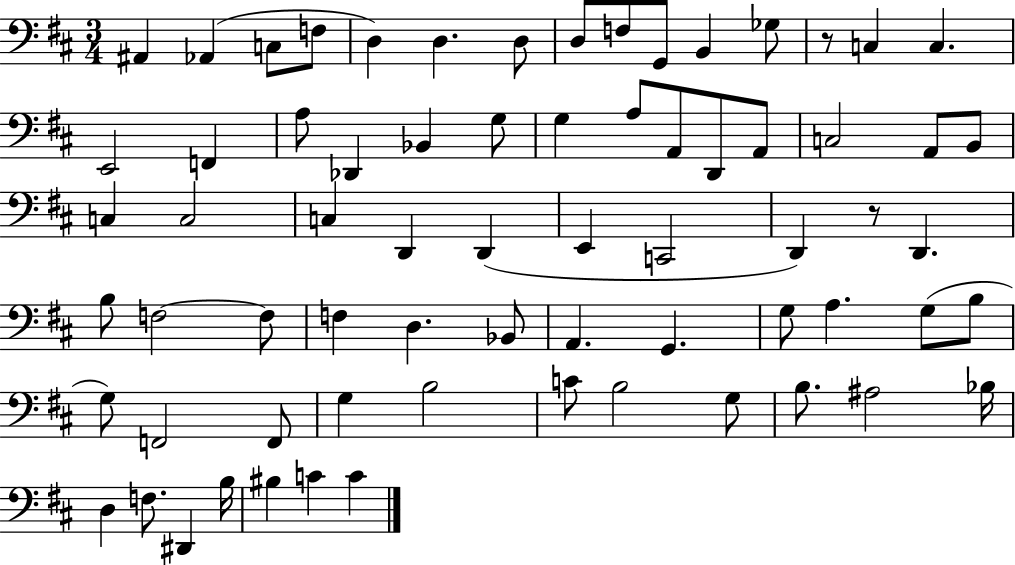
{
  \clef bass
  \numericTimeSignature
  \time 3/4
  \key d \major
  ais,4 aes,4( c8 f8 | d4) d4. d8 | d8 f8 g,8 b,4 ges8 | r8 c4 c4. | \break e,2 f,4 | a8 des,4 bes,4 g8 | g4 a8 a,8 d,8 a,8 | c2 a,8 b,8 | \break c4 c2 | c4 d,4 d,4( | e,4 c,2 | d,4) r8 d,4. | \break b8 f2~ f8 | f4 d4. bes,8 | a,4. g,4. | g8 a4. g8( b8 | \break g8) f,2 f,8 | g4 b2 | c'8 b2 g8 | b8. ais2 bes16 | \break d4 f8. dis,4 b16 | bis4 c'4 c'4 | \bar "|."
}